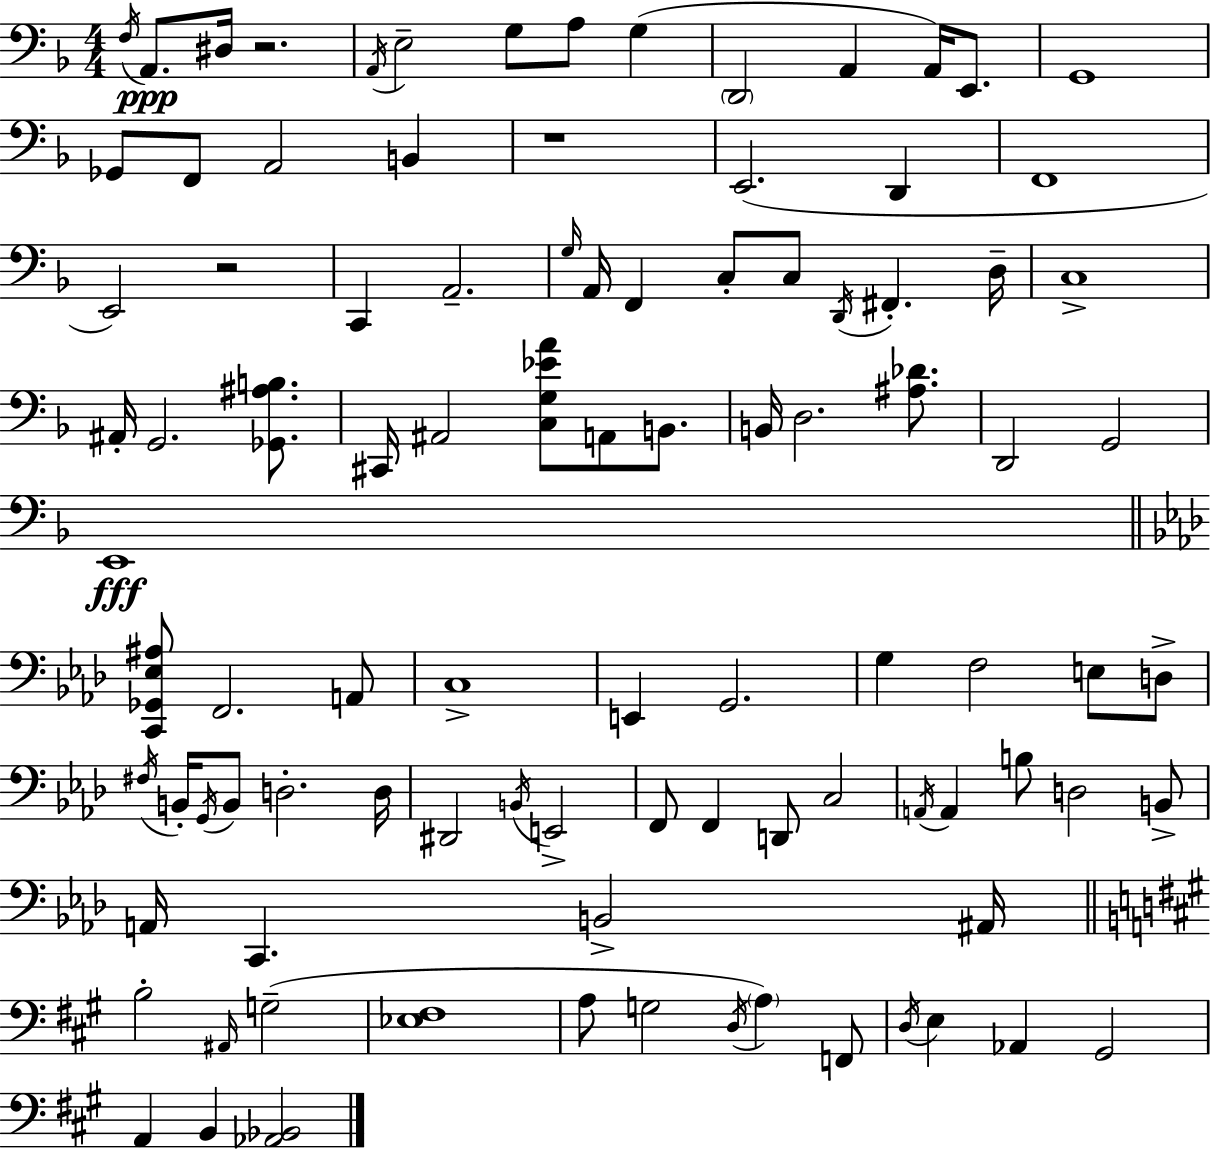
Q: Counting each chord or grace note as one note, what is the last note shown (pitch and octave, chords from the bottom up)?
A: [Ab2,Bb2]